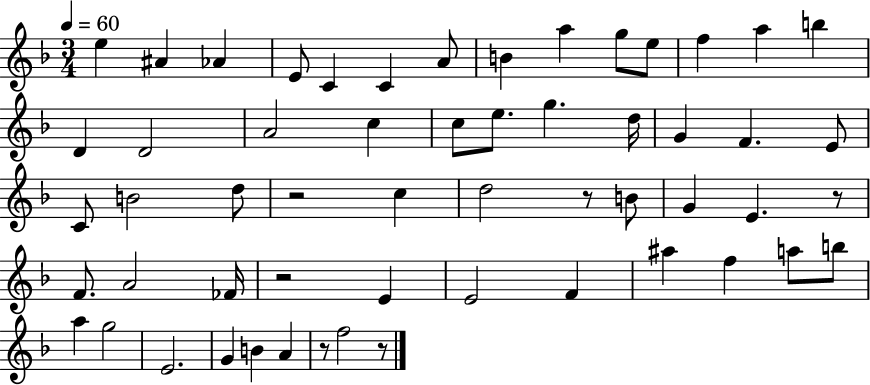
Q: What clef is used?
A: treble